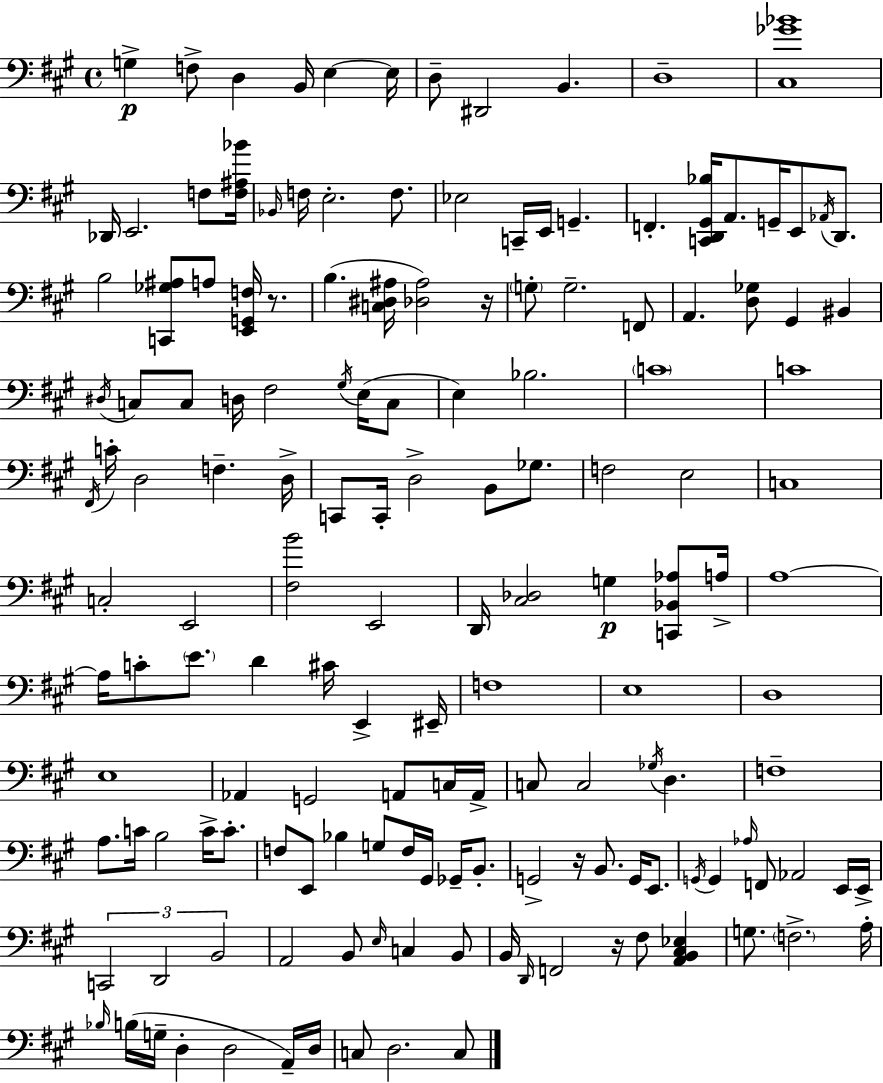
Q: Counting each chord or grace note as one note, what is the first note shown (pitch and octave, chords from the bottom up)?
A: G3